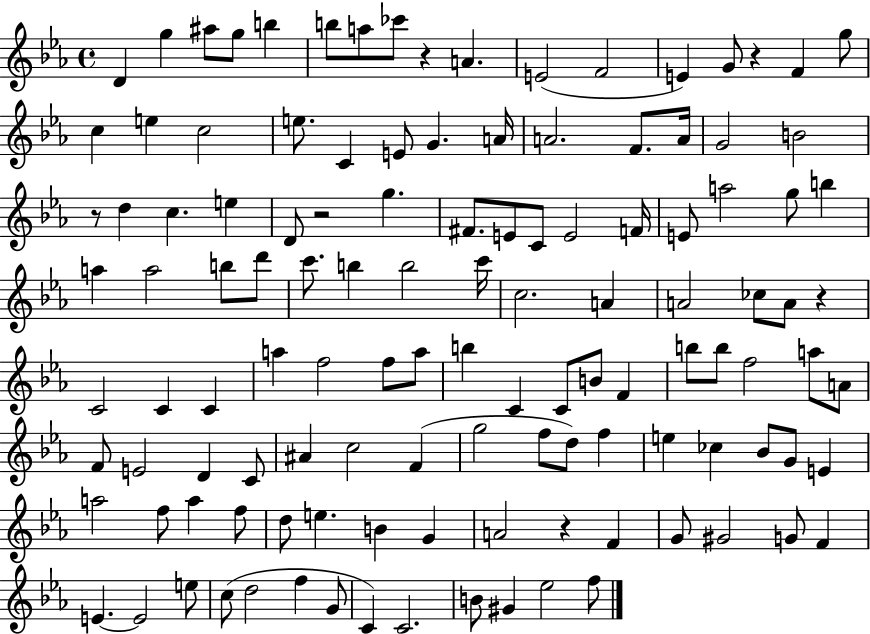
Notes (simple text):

D4/q G5/q A#5/e G5/e B5/q B5/e A5/e Cb6/e R/q A4/q. E4/h F4/h E4/q G4/e R/q F4/q G5/e C5/q E5/q C5/h E5/e. C4/q E4/e G4/q. A4/s A4/h. F4/e. A4/s G4/h B4/h R/e D5/q C5/q. E5/q D4/e R/h G5/q. F#4/e. E4/e C4/e E4/h F4/s E4/e A5/h G5/e B5/q A5/q A5/h B5/e D6/e C6/e. B5/q B5/h C6/s C5/h. A4/q A4/h Cb5/e A4/e R/q C4/h C4/q C4/q A5/q F5/h F5/e A5/e B5/q C4/q C4/e B4/e F4/q B5/e B5/e F5/h A5/e A4/e F4/e E4/h D4/q C4/e A#4/q C5/h F4/q G5/h F5/e D5/e F5/q E5/q Cb5/q Bb4/e G4/e E4/q A5/h F5/e A5/q F5/e D5/e E5/q. B4/q G4/q A4/h R/q F4/q G4/e G#4/h G4/e F4/q E4/q. E4/h E5/e C5/e D5/h F5/q G4/e C4/q C4/h. B4/e G#4/q Eb5/h F5/e